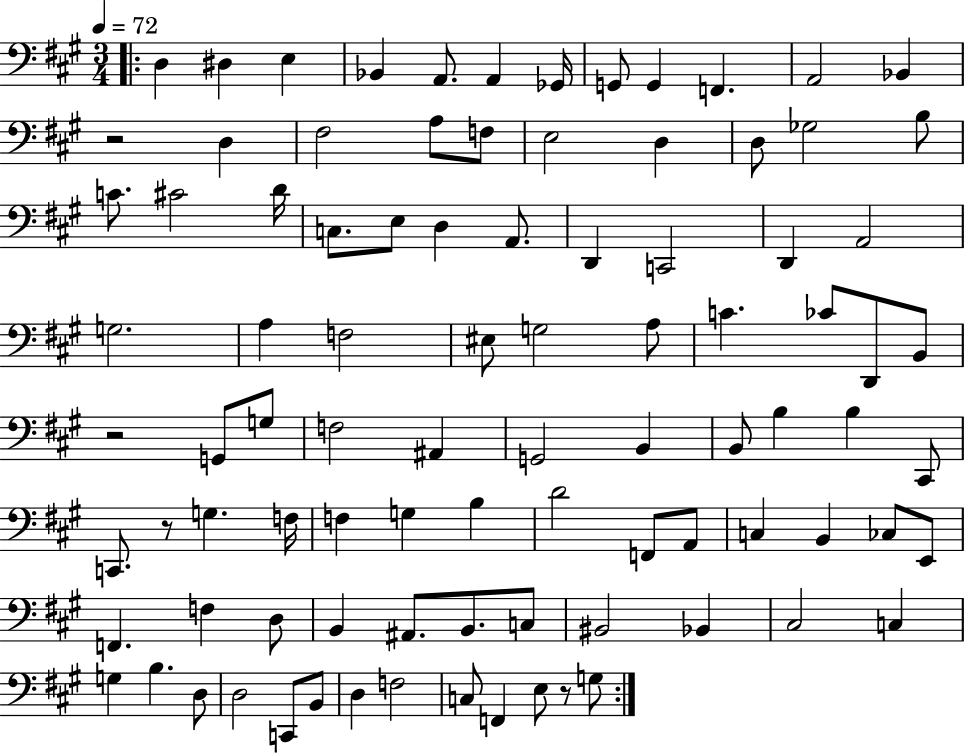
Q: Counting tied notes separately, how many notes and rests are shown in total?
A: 92